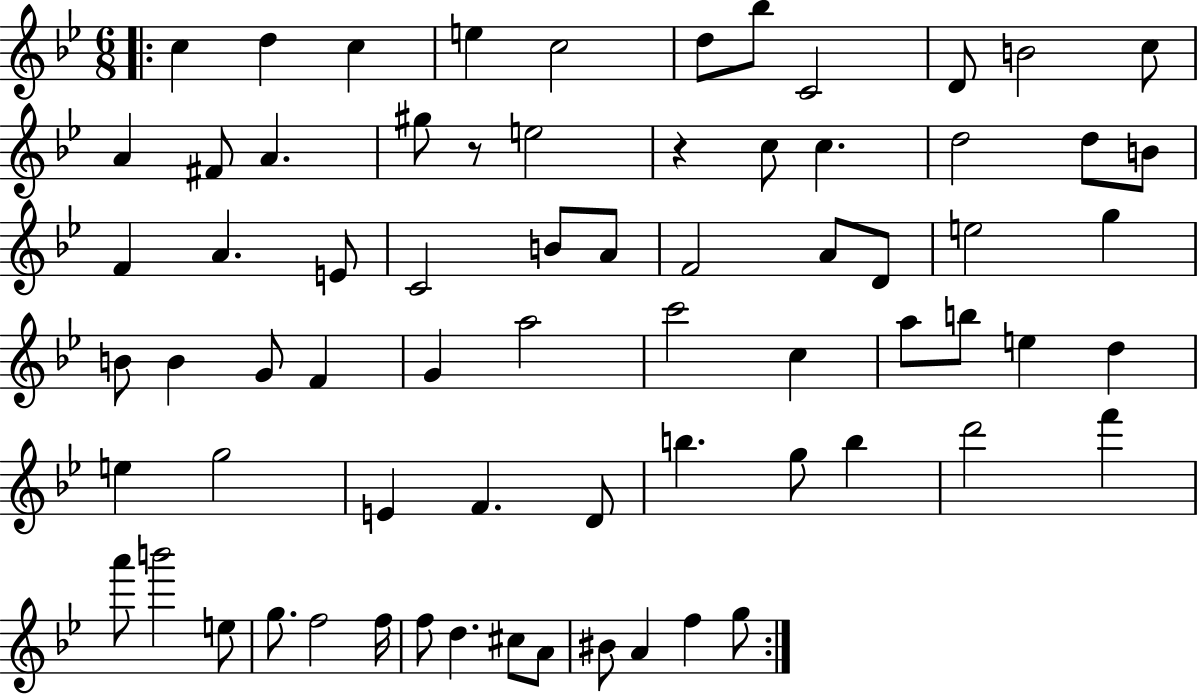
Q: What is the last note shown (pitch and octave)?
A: G5